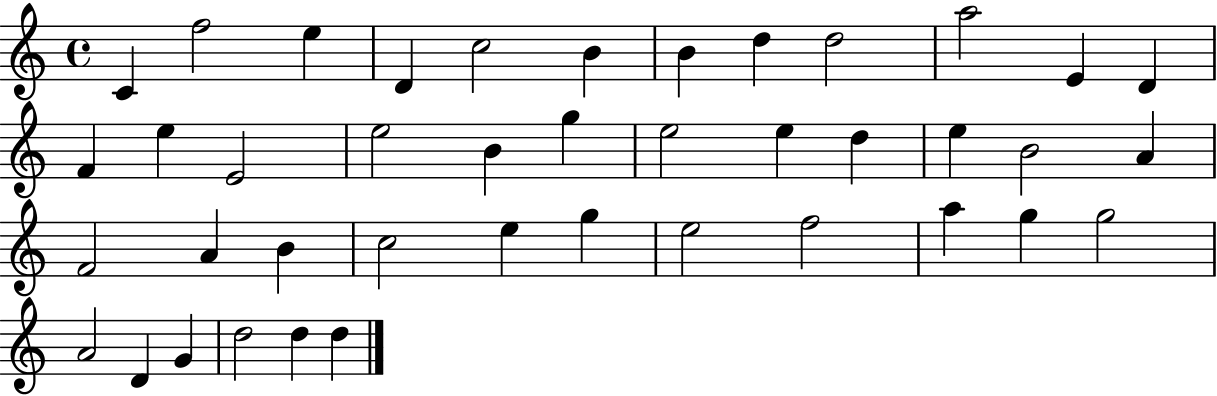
{
  \clef treble
  \time 4/4
  \defaultTimeSignature
  \key c \major
  c'4 f''2 e''4 | d'4 c''2 b'4 | b'4 d''4 d''2 | a''2 e'4 d'4 | \break f'4 e''4 e'2 | e''2 b'4 g''4 | e''2 e''4 d''4 | e''4 b'2 a'4 | \break f'2 a'4 b'4 | c''2 e''4 g''4 | e''2 f''2 | a''4 g''4 g''2 | \break a'2 d'4 g'4 | d''2 d''4 d''4 | \bar "|."
}